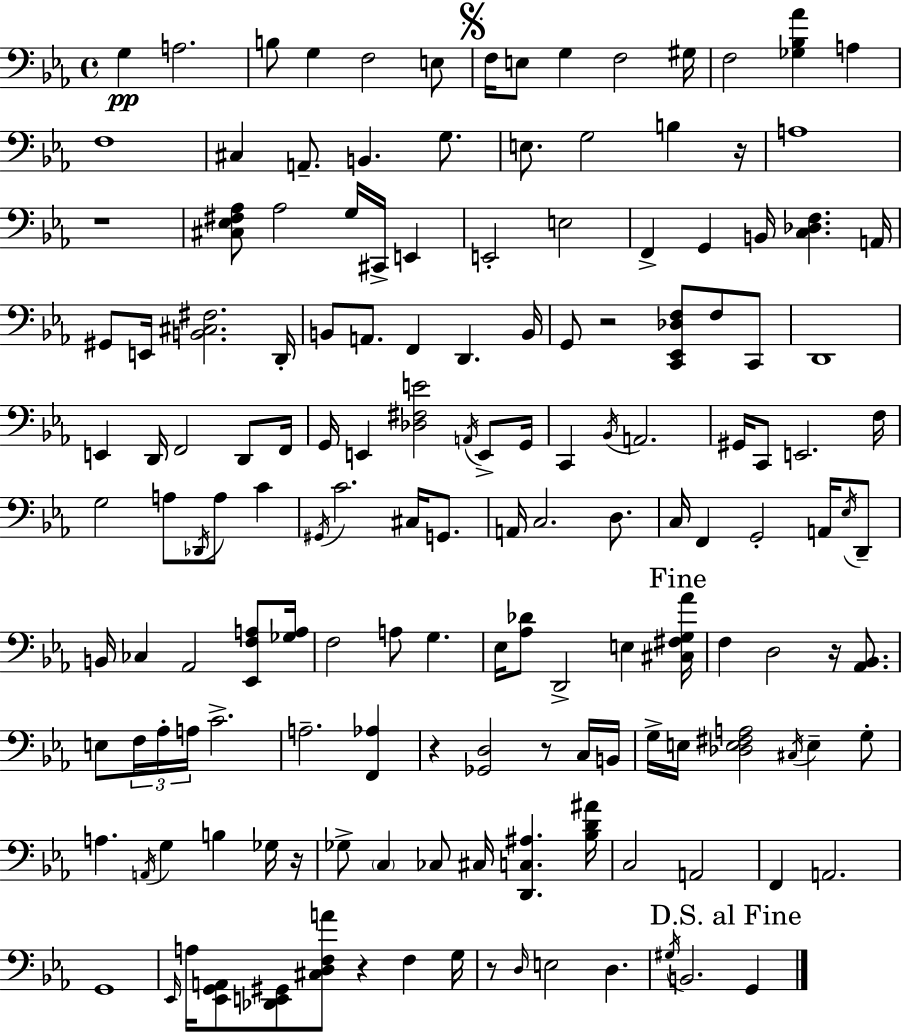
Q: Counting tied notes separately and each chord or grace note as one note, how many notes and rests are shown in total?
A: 155